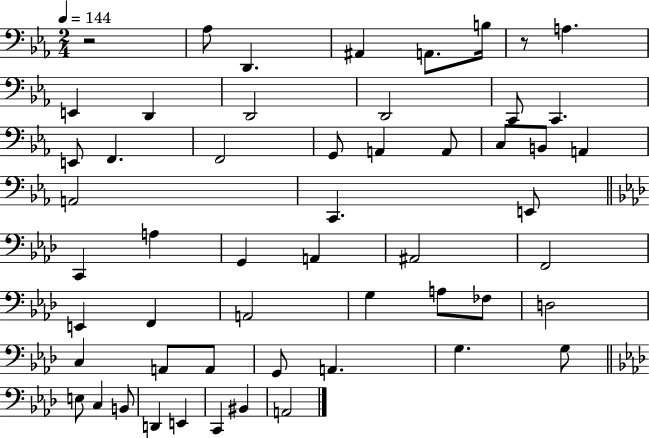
R/h Ab3/e D2/q. A#2/q A2/e. B3/s R/e A3/q. E2/q D2/q D2/h D2/h C2/e C2/q. E2/e F2/q. F2/h G2/e A2/q A2/e C3/e B2/e A2/q A2/h C2/q. E2/e C2/q A3/q G2/q A2/q A#2/h F2/h E2/q F2/q A2/h G3/q A3/e Fb3/e D3/h C3/q A2/e A2/e G2/e A2/q. G3/q. G3/e E3/e C3/q B2/e D2/q E2/q C2/q B#2/q A2/h